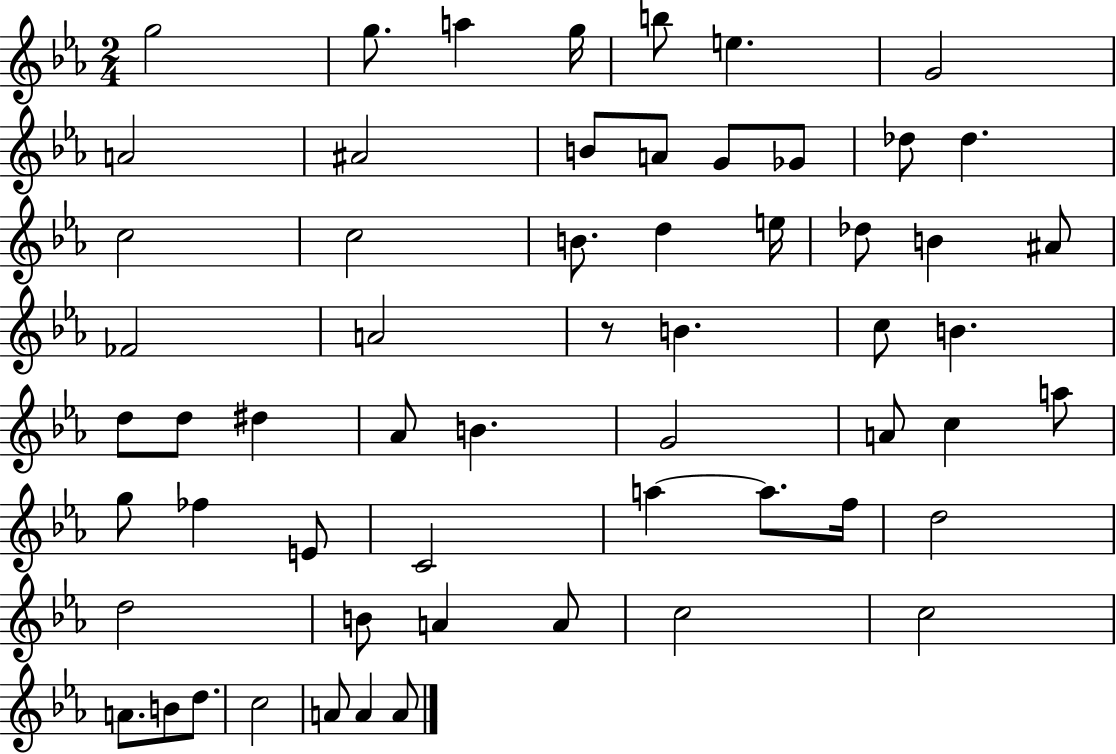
X:1
T:
M:2/4
L:1/8
K:Eb
g4 | g3/2 =a2 g/2 | =b =e3 | G4 |
=A4 | ^A4 | =B =A G _G | _d _d3 |
c4 | c4 | =B3/2 d2 =e/2 | _d =B2 ^A |
_F4 | =A4 | z =B3 | c =B3 |
d d ^d2 | A =B3 | G4 | =A c2 =a |
g _f2 =E | C4 | =a2- =a3/2 f/2 | d4 |
d4 | =B =A2 =A | c4 | c4 |
=A3/2 =B d3/2 | c4 | =A =A2 =A |]